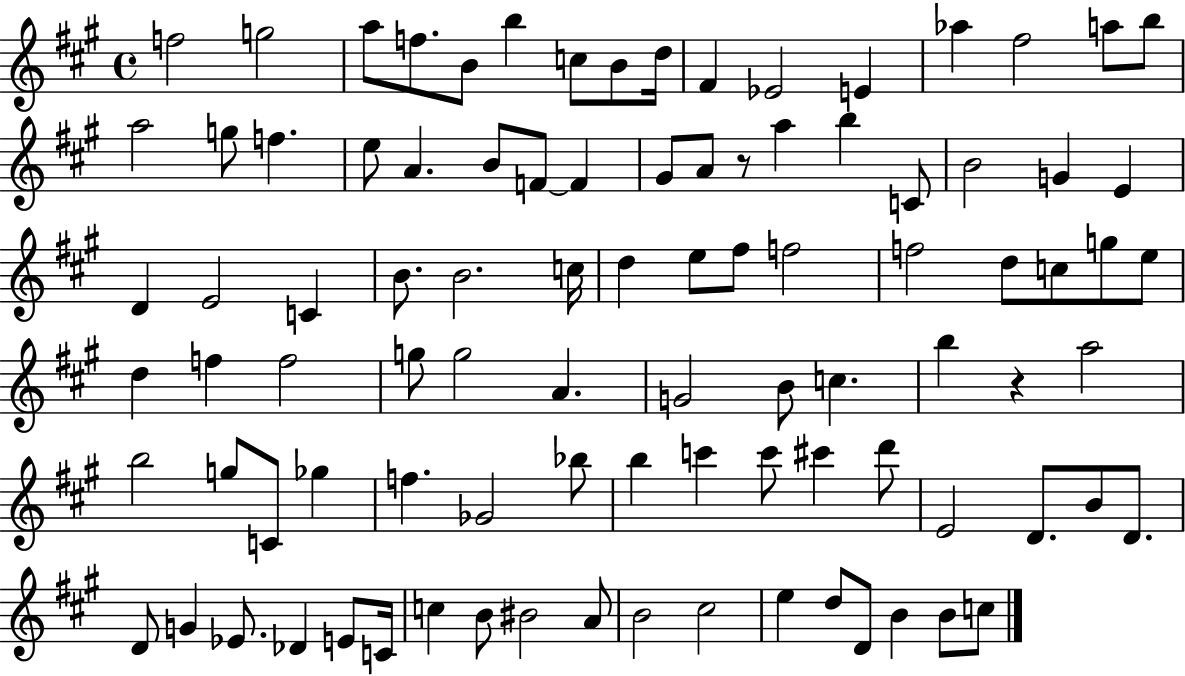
F5/h G5/h A5/e F5/e. B4/e B5/q C5/e B4/e D5/s F#4/q Eb4/h E4/q Ab5/q F#5/h A5/e B5/e A5/h G5/e F5/q. E5/e A4/q. B4/e F4/e F4/q G#4/e A4/e R/e A5/q B5/q C4/e B4/h G4/q E4/q D4/q E4/h C4/q B4/e. B4/h. C5/s D5/q E5/e F#5/e F5/h F5/h D5/e C5/e G5/e E5/e D5/q F5/q F5/h G5/e G5/h A4/q. G4/h B4/e C5/q. B5/q R/q A5/h B5/h G5/e C4/e Gb5/q F5/q. Gb4/h Bb5/e B5/q C6/q C6/e C#6/q D6/e E4/h D4/e. B4/e D4/e. D4/e G4/q Eb4/e. Db4/q E4/e C4/s C5/q B4/e B#4/h A4/e B4/h C#5/h E5/q D5/e D4/e B4/q B4/e C5/e